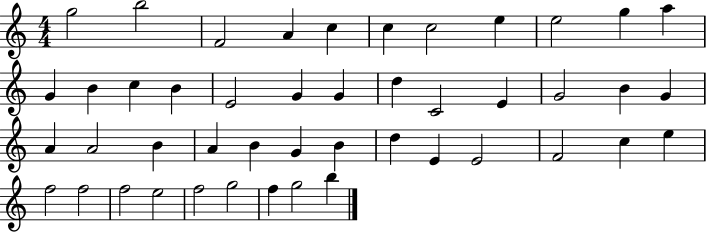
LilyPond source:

{
  \clef treble
  \numericTimeSignature
  \time 4/4
  \key c \major
  g''2 b''2 | f'2 a'4 c''4 | c''4 c''2 e''4 | e''2 g''4 a''4 | \break g'4 b'4 c''4 b'4 | e'2 g'4 g'4 | d''4 c'2 e'4 | g'2 b'4 g'4 | \break a'4 a'2 b'4 | a'4 b'4 g'4 b'4 | d''4 e'4 e'2 | f'2 c''4 e''4 | \break f''2 f''2 | f''2 e''2 | f''2 g''2 | f''4 g''2 b''4 | \break \bar "|."
}